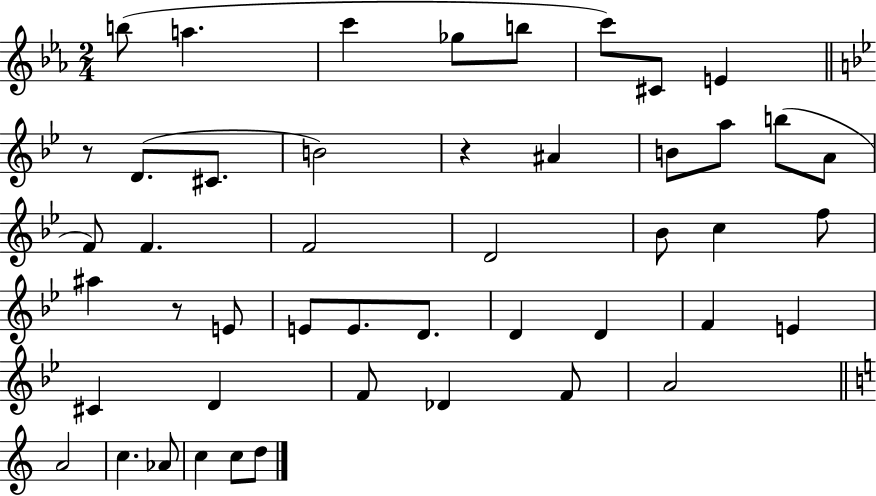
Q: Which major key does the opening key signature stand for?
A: Eb major